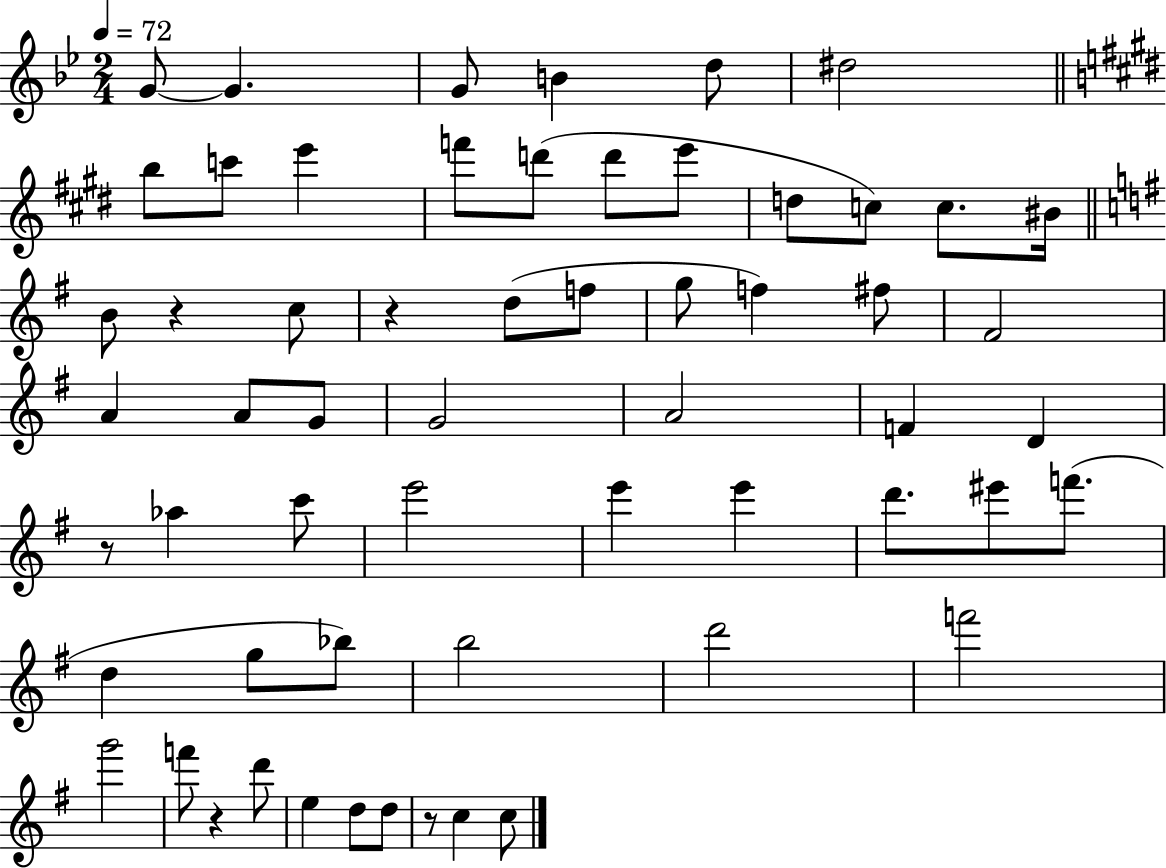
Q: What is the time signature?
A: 2/4